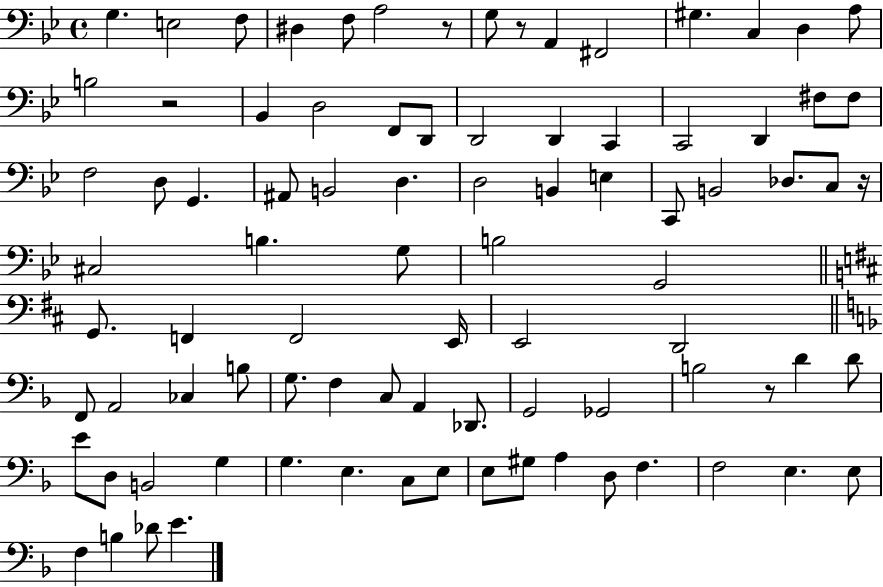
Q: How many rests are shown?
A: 5